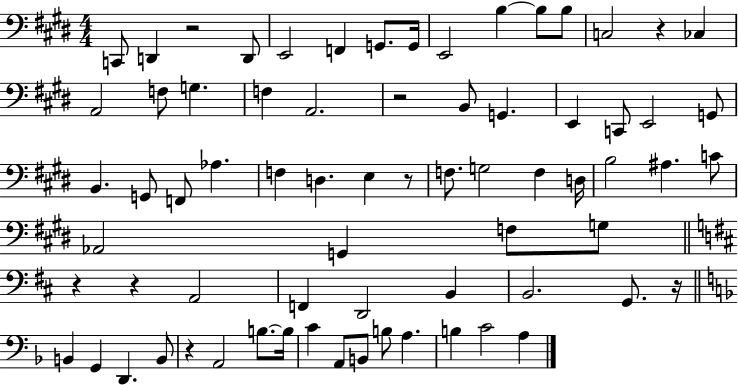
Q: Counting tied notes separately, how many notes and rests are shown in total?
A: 71